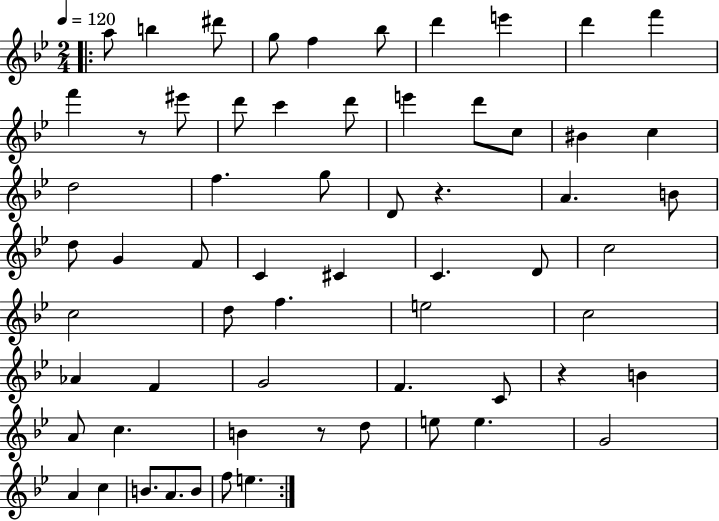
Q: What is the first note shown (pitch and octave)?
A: A5